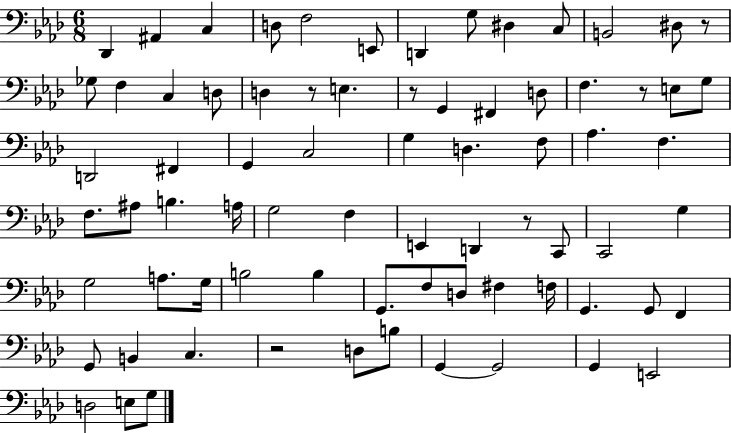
Db2/q A#2/q C3/q D3/e F3/h E2/e D2/q G3/e D#3/q C3/e B2/h D#3/e R/e Gb3/e F3/q C3/q D3/e D3/q R/e E3/q. R/e G2/q F#2/q D3/e F3/q. R/e E3/e G3/e D2/h F#2/q G2/q C3/h G3/q D3/q. F3/e Ab3/q. F3/q. F3/e. A#3/e B3/q. A3/s G3/h F3/q E2/q D2/q R/e C2/e C2/h G3/q G3/h A3/e. G3/s B3/h B3/q G2/e. F3/e D3/e F#3/q F3/s G2/q. G2/e F2/q G2/e B2/q C3/q. R/h D3/e B3/e G2/q G2/h G2/q E2/h D3/h E3/e G3/e